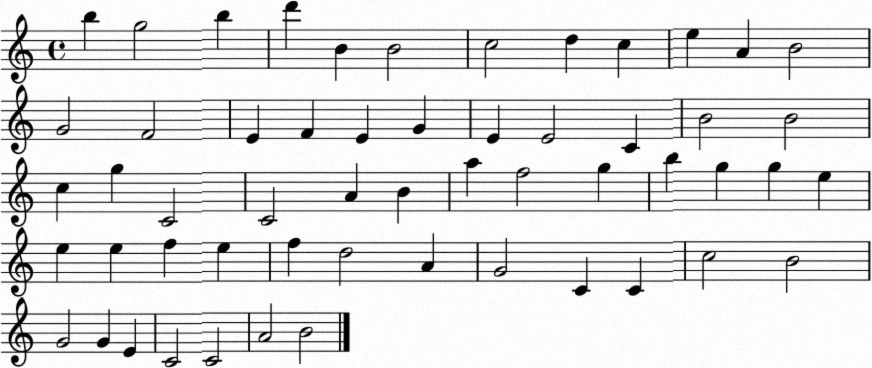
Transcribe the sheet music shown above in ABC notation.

X:1
T:
M:C
L:1/8
K:C
b2 g4 b2 | d'2 B2 B4 | c4 d2 c2 | e2 A2 B4 |
G4 F4 | E2 F2 E2 G2 | E2 E4 C2 | B4 B4 |
c2 g2 C4 | C4 A2 B2 | a2 f4 g2 | b2 g2 g2 e2 |
e2 e2 f2 e2 | f2 d4 A2 | G4 C2 C2 | c4 B4 |
G4 G2 E2 | C4 C4 | A4 B4 |]